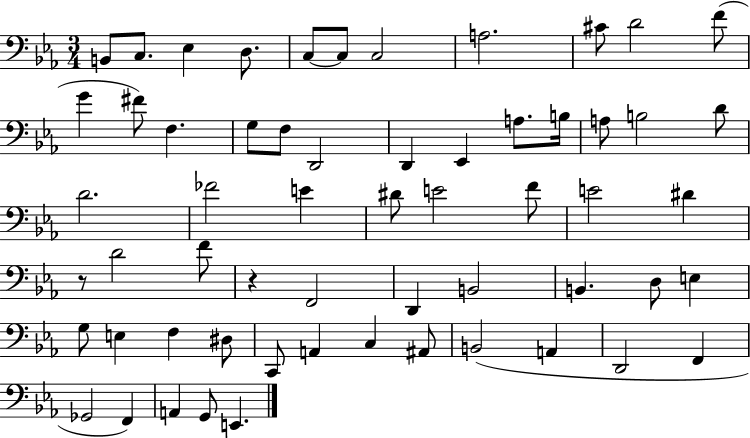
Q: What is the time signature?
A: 3/4